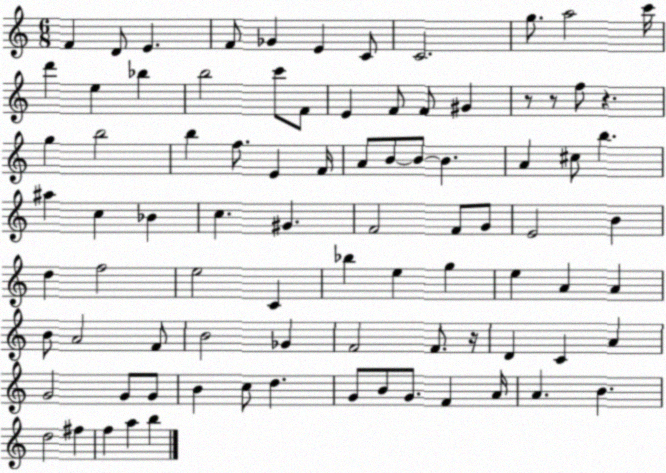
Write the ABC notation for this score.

X:1
T:
M:6/8
L:1/8
K:C
F2 D E3 | F _G2 E2 C | C6 | g3/2 a4 c'/2 |
d'2 e2 _b2 | b4 c' F | E2 F F ^G2 | z z f z3 |
g2 b4 | b2 f3/2 E2 F/2 | A B- B- B3 | A2 ^c b3 |
^a2 c2 _B2 | c3 ^G3 | F4 F G | E4 B2 |
d2 f4 | e4 C2 | _b2 e2 g2 | e2 A2 A2 |
B A4 F | B4 _G2 | F4 F3/2 z/2 | D2 C2 A2 |
G4 G G | B2 c d3 | G B G3/2 F2 A/2 | A3 B3 |
d4 ^f2 | f2 a2 b2 |]